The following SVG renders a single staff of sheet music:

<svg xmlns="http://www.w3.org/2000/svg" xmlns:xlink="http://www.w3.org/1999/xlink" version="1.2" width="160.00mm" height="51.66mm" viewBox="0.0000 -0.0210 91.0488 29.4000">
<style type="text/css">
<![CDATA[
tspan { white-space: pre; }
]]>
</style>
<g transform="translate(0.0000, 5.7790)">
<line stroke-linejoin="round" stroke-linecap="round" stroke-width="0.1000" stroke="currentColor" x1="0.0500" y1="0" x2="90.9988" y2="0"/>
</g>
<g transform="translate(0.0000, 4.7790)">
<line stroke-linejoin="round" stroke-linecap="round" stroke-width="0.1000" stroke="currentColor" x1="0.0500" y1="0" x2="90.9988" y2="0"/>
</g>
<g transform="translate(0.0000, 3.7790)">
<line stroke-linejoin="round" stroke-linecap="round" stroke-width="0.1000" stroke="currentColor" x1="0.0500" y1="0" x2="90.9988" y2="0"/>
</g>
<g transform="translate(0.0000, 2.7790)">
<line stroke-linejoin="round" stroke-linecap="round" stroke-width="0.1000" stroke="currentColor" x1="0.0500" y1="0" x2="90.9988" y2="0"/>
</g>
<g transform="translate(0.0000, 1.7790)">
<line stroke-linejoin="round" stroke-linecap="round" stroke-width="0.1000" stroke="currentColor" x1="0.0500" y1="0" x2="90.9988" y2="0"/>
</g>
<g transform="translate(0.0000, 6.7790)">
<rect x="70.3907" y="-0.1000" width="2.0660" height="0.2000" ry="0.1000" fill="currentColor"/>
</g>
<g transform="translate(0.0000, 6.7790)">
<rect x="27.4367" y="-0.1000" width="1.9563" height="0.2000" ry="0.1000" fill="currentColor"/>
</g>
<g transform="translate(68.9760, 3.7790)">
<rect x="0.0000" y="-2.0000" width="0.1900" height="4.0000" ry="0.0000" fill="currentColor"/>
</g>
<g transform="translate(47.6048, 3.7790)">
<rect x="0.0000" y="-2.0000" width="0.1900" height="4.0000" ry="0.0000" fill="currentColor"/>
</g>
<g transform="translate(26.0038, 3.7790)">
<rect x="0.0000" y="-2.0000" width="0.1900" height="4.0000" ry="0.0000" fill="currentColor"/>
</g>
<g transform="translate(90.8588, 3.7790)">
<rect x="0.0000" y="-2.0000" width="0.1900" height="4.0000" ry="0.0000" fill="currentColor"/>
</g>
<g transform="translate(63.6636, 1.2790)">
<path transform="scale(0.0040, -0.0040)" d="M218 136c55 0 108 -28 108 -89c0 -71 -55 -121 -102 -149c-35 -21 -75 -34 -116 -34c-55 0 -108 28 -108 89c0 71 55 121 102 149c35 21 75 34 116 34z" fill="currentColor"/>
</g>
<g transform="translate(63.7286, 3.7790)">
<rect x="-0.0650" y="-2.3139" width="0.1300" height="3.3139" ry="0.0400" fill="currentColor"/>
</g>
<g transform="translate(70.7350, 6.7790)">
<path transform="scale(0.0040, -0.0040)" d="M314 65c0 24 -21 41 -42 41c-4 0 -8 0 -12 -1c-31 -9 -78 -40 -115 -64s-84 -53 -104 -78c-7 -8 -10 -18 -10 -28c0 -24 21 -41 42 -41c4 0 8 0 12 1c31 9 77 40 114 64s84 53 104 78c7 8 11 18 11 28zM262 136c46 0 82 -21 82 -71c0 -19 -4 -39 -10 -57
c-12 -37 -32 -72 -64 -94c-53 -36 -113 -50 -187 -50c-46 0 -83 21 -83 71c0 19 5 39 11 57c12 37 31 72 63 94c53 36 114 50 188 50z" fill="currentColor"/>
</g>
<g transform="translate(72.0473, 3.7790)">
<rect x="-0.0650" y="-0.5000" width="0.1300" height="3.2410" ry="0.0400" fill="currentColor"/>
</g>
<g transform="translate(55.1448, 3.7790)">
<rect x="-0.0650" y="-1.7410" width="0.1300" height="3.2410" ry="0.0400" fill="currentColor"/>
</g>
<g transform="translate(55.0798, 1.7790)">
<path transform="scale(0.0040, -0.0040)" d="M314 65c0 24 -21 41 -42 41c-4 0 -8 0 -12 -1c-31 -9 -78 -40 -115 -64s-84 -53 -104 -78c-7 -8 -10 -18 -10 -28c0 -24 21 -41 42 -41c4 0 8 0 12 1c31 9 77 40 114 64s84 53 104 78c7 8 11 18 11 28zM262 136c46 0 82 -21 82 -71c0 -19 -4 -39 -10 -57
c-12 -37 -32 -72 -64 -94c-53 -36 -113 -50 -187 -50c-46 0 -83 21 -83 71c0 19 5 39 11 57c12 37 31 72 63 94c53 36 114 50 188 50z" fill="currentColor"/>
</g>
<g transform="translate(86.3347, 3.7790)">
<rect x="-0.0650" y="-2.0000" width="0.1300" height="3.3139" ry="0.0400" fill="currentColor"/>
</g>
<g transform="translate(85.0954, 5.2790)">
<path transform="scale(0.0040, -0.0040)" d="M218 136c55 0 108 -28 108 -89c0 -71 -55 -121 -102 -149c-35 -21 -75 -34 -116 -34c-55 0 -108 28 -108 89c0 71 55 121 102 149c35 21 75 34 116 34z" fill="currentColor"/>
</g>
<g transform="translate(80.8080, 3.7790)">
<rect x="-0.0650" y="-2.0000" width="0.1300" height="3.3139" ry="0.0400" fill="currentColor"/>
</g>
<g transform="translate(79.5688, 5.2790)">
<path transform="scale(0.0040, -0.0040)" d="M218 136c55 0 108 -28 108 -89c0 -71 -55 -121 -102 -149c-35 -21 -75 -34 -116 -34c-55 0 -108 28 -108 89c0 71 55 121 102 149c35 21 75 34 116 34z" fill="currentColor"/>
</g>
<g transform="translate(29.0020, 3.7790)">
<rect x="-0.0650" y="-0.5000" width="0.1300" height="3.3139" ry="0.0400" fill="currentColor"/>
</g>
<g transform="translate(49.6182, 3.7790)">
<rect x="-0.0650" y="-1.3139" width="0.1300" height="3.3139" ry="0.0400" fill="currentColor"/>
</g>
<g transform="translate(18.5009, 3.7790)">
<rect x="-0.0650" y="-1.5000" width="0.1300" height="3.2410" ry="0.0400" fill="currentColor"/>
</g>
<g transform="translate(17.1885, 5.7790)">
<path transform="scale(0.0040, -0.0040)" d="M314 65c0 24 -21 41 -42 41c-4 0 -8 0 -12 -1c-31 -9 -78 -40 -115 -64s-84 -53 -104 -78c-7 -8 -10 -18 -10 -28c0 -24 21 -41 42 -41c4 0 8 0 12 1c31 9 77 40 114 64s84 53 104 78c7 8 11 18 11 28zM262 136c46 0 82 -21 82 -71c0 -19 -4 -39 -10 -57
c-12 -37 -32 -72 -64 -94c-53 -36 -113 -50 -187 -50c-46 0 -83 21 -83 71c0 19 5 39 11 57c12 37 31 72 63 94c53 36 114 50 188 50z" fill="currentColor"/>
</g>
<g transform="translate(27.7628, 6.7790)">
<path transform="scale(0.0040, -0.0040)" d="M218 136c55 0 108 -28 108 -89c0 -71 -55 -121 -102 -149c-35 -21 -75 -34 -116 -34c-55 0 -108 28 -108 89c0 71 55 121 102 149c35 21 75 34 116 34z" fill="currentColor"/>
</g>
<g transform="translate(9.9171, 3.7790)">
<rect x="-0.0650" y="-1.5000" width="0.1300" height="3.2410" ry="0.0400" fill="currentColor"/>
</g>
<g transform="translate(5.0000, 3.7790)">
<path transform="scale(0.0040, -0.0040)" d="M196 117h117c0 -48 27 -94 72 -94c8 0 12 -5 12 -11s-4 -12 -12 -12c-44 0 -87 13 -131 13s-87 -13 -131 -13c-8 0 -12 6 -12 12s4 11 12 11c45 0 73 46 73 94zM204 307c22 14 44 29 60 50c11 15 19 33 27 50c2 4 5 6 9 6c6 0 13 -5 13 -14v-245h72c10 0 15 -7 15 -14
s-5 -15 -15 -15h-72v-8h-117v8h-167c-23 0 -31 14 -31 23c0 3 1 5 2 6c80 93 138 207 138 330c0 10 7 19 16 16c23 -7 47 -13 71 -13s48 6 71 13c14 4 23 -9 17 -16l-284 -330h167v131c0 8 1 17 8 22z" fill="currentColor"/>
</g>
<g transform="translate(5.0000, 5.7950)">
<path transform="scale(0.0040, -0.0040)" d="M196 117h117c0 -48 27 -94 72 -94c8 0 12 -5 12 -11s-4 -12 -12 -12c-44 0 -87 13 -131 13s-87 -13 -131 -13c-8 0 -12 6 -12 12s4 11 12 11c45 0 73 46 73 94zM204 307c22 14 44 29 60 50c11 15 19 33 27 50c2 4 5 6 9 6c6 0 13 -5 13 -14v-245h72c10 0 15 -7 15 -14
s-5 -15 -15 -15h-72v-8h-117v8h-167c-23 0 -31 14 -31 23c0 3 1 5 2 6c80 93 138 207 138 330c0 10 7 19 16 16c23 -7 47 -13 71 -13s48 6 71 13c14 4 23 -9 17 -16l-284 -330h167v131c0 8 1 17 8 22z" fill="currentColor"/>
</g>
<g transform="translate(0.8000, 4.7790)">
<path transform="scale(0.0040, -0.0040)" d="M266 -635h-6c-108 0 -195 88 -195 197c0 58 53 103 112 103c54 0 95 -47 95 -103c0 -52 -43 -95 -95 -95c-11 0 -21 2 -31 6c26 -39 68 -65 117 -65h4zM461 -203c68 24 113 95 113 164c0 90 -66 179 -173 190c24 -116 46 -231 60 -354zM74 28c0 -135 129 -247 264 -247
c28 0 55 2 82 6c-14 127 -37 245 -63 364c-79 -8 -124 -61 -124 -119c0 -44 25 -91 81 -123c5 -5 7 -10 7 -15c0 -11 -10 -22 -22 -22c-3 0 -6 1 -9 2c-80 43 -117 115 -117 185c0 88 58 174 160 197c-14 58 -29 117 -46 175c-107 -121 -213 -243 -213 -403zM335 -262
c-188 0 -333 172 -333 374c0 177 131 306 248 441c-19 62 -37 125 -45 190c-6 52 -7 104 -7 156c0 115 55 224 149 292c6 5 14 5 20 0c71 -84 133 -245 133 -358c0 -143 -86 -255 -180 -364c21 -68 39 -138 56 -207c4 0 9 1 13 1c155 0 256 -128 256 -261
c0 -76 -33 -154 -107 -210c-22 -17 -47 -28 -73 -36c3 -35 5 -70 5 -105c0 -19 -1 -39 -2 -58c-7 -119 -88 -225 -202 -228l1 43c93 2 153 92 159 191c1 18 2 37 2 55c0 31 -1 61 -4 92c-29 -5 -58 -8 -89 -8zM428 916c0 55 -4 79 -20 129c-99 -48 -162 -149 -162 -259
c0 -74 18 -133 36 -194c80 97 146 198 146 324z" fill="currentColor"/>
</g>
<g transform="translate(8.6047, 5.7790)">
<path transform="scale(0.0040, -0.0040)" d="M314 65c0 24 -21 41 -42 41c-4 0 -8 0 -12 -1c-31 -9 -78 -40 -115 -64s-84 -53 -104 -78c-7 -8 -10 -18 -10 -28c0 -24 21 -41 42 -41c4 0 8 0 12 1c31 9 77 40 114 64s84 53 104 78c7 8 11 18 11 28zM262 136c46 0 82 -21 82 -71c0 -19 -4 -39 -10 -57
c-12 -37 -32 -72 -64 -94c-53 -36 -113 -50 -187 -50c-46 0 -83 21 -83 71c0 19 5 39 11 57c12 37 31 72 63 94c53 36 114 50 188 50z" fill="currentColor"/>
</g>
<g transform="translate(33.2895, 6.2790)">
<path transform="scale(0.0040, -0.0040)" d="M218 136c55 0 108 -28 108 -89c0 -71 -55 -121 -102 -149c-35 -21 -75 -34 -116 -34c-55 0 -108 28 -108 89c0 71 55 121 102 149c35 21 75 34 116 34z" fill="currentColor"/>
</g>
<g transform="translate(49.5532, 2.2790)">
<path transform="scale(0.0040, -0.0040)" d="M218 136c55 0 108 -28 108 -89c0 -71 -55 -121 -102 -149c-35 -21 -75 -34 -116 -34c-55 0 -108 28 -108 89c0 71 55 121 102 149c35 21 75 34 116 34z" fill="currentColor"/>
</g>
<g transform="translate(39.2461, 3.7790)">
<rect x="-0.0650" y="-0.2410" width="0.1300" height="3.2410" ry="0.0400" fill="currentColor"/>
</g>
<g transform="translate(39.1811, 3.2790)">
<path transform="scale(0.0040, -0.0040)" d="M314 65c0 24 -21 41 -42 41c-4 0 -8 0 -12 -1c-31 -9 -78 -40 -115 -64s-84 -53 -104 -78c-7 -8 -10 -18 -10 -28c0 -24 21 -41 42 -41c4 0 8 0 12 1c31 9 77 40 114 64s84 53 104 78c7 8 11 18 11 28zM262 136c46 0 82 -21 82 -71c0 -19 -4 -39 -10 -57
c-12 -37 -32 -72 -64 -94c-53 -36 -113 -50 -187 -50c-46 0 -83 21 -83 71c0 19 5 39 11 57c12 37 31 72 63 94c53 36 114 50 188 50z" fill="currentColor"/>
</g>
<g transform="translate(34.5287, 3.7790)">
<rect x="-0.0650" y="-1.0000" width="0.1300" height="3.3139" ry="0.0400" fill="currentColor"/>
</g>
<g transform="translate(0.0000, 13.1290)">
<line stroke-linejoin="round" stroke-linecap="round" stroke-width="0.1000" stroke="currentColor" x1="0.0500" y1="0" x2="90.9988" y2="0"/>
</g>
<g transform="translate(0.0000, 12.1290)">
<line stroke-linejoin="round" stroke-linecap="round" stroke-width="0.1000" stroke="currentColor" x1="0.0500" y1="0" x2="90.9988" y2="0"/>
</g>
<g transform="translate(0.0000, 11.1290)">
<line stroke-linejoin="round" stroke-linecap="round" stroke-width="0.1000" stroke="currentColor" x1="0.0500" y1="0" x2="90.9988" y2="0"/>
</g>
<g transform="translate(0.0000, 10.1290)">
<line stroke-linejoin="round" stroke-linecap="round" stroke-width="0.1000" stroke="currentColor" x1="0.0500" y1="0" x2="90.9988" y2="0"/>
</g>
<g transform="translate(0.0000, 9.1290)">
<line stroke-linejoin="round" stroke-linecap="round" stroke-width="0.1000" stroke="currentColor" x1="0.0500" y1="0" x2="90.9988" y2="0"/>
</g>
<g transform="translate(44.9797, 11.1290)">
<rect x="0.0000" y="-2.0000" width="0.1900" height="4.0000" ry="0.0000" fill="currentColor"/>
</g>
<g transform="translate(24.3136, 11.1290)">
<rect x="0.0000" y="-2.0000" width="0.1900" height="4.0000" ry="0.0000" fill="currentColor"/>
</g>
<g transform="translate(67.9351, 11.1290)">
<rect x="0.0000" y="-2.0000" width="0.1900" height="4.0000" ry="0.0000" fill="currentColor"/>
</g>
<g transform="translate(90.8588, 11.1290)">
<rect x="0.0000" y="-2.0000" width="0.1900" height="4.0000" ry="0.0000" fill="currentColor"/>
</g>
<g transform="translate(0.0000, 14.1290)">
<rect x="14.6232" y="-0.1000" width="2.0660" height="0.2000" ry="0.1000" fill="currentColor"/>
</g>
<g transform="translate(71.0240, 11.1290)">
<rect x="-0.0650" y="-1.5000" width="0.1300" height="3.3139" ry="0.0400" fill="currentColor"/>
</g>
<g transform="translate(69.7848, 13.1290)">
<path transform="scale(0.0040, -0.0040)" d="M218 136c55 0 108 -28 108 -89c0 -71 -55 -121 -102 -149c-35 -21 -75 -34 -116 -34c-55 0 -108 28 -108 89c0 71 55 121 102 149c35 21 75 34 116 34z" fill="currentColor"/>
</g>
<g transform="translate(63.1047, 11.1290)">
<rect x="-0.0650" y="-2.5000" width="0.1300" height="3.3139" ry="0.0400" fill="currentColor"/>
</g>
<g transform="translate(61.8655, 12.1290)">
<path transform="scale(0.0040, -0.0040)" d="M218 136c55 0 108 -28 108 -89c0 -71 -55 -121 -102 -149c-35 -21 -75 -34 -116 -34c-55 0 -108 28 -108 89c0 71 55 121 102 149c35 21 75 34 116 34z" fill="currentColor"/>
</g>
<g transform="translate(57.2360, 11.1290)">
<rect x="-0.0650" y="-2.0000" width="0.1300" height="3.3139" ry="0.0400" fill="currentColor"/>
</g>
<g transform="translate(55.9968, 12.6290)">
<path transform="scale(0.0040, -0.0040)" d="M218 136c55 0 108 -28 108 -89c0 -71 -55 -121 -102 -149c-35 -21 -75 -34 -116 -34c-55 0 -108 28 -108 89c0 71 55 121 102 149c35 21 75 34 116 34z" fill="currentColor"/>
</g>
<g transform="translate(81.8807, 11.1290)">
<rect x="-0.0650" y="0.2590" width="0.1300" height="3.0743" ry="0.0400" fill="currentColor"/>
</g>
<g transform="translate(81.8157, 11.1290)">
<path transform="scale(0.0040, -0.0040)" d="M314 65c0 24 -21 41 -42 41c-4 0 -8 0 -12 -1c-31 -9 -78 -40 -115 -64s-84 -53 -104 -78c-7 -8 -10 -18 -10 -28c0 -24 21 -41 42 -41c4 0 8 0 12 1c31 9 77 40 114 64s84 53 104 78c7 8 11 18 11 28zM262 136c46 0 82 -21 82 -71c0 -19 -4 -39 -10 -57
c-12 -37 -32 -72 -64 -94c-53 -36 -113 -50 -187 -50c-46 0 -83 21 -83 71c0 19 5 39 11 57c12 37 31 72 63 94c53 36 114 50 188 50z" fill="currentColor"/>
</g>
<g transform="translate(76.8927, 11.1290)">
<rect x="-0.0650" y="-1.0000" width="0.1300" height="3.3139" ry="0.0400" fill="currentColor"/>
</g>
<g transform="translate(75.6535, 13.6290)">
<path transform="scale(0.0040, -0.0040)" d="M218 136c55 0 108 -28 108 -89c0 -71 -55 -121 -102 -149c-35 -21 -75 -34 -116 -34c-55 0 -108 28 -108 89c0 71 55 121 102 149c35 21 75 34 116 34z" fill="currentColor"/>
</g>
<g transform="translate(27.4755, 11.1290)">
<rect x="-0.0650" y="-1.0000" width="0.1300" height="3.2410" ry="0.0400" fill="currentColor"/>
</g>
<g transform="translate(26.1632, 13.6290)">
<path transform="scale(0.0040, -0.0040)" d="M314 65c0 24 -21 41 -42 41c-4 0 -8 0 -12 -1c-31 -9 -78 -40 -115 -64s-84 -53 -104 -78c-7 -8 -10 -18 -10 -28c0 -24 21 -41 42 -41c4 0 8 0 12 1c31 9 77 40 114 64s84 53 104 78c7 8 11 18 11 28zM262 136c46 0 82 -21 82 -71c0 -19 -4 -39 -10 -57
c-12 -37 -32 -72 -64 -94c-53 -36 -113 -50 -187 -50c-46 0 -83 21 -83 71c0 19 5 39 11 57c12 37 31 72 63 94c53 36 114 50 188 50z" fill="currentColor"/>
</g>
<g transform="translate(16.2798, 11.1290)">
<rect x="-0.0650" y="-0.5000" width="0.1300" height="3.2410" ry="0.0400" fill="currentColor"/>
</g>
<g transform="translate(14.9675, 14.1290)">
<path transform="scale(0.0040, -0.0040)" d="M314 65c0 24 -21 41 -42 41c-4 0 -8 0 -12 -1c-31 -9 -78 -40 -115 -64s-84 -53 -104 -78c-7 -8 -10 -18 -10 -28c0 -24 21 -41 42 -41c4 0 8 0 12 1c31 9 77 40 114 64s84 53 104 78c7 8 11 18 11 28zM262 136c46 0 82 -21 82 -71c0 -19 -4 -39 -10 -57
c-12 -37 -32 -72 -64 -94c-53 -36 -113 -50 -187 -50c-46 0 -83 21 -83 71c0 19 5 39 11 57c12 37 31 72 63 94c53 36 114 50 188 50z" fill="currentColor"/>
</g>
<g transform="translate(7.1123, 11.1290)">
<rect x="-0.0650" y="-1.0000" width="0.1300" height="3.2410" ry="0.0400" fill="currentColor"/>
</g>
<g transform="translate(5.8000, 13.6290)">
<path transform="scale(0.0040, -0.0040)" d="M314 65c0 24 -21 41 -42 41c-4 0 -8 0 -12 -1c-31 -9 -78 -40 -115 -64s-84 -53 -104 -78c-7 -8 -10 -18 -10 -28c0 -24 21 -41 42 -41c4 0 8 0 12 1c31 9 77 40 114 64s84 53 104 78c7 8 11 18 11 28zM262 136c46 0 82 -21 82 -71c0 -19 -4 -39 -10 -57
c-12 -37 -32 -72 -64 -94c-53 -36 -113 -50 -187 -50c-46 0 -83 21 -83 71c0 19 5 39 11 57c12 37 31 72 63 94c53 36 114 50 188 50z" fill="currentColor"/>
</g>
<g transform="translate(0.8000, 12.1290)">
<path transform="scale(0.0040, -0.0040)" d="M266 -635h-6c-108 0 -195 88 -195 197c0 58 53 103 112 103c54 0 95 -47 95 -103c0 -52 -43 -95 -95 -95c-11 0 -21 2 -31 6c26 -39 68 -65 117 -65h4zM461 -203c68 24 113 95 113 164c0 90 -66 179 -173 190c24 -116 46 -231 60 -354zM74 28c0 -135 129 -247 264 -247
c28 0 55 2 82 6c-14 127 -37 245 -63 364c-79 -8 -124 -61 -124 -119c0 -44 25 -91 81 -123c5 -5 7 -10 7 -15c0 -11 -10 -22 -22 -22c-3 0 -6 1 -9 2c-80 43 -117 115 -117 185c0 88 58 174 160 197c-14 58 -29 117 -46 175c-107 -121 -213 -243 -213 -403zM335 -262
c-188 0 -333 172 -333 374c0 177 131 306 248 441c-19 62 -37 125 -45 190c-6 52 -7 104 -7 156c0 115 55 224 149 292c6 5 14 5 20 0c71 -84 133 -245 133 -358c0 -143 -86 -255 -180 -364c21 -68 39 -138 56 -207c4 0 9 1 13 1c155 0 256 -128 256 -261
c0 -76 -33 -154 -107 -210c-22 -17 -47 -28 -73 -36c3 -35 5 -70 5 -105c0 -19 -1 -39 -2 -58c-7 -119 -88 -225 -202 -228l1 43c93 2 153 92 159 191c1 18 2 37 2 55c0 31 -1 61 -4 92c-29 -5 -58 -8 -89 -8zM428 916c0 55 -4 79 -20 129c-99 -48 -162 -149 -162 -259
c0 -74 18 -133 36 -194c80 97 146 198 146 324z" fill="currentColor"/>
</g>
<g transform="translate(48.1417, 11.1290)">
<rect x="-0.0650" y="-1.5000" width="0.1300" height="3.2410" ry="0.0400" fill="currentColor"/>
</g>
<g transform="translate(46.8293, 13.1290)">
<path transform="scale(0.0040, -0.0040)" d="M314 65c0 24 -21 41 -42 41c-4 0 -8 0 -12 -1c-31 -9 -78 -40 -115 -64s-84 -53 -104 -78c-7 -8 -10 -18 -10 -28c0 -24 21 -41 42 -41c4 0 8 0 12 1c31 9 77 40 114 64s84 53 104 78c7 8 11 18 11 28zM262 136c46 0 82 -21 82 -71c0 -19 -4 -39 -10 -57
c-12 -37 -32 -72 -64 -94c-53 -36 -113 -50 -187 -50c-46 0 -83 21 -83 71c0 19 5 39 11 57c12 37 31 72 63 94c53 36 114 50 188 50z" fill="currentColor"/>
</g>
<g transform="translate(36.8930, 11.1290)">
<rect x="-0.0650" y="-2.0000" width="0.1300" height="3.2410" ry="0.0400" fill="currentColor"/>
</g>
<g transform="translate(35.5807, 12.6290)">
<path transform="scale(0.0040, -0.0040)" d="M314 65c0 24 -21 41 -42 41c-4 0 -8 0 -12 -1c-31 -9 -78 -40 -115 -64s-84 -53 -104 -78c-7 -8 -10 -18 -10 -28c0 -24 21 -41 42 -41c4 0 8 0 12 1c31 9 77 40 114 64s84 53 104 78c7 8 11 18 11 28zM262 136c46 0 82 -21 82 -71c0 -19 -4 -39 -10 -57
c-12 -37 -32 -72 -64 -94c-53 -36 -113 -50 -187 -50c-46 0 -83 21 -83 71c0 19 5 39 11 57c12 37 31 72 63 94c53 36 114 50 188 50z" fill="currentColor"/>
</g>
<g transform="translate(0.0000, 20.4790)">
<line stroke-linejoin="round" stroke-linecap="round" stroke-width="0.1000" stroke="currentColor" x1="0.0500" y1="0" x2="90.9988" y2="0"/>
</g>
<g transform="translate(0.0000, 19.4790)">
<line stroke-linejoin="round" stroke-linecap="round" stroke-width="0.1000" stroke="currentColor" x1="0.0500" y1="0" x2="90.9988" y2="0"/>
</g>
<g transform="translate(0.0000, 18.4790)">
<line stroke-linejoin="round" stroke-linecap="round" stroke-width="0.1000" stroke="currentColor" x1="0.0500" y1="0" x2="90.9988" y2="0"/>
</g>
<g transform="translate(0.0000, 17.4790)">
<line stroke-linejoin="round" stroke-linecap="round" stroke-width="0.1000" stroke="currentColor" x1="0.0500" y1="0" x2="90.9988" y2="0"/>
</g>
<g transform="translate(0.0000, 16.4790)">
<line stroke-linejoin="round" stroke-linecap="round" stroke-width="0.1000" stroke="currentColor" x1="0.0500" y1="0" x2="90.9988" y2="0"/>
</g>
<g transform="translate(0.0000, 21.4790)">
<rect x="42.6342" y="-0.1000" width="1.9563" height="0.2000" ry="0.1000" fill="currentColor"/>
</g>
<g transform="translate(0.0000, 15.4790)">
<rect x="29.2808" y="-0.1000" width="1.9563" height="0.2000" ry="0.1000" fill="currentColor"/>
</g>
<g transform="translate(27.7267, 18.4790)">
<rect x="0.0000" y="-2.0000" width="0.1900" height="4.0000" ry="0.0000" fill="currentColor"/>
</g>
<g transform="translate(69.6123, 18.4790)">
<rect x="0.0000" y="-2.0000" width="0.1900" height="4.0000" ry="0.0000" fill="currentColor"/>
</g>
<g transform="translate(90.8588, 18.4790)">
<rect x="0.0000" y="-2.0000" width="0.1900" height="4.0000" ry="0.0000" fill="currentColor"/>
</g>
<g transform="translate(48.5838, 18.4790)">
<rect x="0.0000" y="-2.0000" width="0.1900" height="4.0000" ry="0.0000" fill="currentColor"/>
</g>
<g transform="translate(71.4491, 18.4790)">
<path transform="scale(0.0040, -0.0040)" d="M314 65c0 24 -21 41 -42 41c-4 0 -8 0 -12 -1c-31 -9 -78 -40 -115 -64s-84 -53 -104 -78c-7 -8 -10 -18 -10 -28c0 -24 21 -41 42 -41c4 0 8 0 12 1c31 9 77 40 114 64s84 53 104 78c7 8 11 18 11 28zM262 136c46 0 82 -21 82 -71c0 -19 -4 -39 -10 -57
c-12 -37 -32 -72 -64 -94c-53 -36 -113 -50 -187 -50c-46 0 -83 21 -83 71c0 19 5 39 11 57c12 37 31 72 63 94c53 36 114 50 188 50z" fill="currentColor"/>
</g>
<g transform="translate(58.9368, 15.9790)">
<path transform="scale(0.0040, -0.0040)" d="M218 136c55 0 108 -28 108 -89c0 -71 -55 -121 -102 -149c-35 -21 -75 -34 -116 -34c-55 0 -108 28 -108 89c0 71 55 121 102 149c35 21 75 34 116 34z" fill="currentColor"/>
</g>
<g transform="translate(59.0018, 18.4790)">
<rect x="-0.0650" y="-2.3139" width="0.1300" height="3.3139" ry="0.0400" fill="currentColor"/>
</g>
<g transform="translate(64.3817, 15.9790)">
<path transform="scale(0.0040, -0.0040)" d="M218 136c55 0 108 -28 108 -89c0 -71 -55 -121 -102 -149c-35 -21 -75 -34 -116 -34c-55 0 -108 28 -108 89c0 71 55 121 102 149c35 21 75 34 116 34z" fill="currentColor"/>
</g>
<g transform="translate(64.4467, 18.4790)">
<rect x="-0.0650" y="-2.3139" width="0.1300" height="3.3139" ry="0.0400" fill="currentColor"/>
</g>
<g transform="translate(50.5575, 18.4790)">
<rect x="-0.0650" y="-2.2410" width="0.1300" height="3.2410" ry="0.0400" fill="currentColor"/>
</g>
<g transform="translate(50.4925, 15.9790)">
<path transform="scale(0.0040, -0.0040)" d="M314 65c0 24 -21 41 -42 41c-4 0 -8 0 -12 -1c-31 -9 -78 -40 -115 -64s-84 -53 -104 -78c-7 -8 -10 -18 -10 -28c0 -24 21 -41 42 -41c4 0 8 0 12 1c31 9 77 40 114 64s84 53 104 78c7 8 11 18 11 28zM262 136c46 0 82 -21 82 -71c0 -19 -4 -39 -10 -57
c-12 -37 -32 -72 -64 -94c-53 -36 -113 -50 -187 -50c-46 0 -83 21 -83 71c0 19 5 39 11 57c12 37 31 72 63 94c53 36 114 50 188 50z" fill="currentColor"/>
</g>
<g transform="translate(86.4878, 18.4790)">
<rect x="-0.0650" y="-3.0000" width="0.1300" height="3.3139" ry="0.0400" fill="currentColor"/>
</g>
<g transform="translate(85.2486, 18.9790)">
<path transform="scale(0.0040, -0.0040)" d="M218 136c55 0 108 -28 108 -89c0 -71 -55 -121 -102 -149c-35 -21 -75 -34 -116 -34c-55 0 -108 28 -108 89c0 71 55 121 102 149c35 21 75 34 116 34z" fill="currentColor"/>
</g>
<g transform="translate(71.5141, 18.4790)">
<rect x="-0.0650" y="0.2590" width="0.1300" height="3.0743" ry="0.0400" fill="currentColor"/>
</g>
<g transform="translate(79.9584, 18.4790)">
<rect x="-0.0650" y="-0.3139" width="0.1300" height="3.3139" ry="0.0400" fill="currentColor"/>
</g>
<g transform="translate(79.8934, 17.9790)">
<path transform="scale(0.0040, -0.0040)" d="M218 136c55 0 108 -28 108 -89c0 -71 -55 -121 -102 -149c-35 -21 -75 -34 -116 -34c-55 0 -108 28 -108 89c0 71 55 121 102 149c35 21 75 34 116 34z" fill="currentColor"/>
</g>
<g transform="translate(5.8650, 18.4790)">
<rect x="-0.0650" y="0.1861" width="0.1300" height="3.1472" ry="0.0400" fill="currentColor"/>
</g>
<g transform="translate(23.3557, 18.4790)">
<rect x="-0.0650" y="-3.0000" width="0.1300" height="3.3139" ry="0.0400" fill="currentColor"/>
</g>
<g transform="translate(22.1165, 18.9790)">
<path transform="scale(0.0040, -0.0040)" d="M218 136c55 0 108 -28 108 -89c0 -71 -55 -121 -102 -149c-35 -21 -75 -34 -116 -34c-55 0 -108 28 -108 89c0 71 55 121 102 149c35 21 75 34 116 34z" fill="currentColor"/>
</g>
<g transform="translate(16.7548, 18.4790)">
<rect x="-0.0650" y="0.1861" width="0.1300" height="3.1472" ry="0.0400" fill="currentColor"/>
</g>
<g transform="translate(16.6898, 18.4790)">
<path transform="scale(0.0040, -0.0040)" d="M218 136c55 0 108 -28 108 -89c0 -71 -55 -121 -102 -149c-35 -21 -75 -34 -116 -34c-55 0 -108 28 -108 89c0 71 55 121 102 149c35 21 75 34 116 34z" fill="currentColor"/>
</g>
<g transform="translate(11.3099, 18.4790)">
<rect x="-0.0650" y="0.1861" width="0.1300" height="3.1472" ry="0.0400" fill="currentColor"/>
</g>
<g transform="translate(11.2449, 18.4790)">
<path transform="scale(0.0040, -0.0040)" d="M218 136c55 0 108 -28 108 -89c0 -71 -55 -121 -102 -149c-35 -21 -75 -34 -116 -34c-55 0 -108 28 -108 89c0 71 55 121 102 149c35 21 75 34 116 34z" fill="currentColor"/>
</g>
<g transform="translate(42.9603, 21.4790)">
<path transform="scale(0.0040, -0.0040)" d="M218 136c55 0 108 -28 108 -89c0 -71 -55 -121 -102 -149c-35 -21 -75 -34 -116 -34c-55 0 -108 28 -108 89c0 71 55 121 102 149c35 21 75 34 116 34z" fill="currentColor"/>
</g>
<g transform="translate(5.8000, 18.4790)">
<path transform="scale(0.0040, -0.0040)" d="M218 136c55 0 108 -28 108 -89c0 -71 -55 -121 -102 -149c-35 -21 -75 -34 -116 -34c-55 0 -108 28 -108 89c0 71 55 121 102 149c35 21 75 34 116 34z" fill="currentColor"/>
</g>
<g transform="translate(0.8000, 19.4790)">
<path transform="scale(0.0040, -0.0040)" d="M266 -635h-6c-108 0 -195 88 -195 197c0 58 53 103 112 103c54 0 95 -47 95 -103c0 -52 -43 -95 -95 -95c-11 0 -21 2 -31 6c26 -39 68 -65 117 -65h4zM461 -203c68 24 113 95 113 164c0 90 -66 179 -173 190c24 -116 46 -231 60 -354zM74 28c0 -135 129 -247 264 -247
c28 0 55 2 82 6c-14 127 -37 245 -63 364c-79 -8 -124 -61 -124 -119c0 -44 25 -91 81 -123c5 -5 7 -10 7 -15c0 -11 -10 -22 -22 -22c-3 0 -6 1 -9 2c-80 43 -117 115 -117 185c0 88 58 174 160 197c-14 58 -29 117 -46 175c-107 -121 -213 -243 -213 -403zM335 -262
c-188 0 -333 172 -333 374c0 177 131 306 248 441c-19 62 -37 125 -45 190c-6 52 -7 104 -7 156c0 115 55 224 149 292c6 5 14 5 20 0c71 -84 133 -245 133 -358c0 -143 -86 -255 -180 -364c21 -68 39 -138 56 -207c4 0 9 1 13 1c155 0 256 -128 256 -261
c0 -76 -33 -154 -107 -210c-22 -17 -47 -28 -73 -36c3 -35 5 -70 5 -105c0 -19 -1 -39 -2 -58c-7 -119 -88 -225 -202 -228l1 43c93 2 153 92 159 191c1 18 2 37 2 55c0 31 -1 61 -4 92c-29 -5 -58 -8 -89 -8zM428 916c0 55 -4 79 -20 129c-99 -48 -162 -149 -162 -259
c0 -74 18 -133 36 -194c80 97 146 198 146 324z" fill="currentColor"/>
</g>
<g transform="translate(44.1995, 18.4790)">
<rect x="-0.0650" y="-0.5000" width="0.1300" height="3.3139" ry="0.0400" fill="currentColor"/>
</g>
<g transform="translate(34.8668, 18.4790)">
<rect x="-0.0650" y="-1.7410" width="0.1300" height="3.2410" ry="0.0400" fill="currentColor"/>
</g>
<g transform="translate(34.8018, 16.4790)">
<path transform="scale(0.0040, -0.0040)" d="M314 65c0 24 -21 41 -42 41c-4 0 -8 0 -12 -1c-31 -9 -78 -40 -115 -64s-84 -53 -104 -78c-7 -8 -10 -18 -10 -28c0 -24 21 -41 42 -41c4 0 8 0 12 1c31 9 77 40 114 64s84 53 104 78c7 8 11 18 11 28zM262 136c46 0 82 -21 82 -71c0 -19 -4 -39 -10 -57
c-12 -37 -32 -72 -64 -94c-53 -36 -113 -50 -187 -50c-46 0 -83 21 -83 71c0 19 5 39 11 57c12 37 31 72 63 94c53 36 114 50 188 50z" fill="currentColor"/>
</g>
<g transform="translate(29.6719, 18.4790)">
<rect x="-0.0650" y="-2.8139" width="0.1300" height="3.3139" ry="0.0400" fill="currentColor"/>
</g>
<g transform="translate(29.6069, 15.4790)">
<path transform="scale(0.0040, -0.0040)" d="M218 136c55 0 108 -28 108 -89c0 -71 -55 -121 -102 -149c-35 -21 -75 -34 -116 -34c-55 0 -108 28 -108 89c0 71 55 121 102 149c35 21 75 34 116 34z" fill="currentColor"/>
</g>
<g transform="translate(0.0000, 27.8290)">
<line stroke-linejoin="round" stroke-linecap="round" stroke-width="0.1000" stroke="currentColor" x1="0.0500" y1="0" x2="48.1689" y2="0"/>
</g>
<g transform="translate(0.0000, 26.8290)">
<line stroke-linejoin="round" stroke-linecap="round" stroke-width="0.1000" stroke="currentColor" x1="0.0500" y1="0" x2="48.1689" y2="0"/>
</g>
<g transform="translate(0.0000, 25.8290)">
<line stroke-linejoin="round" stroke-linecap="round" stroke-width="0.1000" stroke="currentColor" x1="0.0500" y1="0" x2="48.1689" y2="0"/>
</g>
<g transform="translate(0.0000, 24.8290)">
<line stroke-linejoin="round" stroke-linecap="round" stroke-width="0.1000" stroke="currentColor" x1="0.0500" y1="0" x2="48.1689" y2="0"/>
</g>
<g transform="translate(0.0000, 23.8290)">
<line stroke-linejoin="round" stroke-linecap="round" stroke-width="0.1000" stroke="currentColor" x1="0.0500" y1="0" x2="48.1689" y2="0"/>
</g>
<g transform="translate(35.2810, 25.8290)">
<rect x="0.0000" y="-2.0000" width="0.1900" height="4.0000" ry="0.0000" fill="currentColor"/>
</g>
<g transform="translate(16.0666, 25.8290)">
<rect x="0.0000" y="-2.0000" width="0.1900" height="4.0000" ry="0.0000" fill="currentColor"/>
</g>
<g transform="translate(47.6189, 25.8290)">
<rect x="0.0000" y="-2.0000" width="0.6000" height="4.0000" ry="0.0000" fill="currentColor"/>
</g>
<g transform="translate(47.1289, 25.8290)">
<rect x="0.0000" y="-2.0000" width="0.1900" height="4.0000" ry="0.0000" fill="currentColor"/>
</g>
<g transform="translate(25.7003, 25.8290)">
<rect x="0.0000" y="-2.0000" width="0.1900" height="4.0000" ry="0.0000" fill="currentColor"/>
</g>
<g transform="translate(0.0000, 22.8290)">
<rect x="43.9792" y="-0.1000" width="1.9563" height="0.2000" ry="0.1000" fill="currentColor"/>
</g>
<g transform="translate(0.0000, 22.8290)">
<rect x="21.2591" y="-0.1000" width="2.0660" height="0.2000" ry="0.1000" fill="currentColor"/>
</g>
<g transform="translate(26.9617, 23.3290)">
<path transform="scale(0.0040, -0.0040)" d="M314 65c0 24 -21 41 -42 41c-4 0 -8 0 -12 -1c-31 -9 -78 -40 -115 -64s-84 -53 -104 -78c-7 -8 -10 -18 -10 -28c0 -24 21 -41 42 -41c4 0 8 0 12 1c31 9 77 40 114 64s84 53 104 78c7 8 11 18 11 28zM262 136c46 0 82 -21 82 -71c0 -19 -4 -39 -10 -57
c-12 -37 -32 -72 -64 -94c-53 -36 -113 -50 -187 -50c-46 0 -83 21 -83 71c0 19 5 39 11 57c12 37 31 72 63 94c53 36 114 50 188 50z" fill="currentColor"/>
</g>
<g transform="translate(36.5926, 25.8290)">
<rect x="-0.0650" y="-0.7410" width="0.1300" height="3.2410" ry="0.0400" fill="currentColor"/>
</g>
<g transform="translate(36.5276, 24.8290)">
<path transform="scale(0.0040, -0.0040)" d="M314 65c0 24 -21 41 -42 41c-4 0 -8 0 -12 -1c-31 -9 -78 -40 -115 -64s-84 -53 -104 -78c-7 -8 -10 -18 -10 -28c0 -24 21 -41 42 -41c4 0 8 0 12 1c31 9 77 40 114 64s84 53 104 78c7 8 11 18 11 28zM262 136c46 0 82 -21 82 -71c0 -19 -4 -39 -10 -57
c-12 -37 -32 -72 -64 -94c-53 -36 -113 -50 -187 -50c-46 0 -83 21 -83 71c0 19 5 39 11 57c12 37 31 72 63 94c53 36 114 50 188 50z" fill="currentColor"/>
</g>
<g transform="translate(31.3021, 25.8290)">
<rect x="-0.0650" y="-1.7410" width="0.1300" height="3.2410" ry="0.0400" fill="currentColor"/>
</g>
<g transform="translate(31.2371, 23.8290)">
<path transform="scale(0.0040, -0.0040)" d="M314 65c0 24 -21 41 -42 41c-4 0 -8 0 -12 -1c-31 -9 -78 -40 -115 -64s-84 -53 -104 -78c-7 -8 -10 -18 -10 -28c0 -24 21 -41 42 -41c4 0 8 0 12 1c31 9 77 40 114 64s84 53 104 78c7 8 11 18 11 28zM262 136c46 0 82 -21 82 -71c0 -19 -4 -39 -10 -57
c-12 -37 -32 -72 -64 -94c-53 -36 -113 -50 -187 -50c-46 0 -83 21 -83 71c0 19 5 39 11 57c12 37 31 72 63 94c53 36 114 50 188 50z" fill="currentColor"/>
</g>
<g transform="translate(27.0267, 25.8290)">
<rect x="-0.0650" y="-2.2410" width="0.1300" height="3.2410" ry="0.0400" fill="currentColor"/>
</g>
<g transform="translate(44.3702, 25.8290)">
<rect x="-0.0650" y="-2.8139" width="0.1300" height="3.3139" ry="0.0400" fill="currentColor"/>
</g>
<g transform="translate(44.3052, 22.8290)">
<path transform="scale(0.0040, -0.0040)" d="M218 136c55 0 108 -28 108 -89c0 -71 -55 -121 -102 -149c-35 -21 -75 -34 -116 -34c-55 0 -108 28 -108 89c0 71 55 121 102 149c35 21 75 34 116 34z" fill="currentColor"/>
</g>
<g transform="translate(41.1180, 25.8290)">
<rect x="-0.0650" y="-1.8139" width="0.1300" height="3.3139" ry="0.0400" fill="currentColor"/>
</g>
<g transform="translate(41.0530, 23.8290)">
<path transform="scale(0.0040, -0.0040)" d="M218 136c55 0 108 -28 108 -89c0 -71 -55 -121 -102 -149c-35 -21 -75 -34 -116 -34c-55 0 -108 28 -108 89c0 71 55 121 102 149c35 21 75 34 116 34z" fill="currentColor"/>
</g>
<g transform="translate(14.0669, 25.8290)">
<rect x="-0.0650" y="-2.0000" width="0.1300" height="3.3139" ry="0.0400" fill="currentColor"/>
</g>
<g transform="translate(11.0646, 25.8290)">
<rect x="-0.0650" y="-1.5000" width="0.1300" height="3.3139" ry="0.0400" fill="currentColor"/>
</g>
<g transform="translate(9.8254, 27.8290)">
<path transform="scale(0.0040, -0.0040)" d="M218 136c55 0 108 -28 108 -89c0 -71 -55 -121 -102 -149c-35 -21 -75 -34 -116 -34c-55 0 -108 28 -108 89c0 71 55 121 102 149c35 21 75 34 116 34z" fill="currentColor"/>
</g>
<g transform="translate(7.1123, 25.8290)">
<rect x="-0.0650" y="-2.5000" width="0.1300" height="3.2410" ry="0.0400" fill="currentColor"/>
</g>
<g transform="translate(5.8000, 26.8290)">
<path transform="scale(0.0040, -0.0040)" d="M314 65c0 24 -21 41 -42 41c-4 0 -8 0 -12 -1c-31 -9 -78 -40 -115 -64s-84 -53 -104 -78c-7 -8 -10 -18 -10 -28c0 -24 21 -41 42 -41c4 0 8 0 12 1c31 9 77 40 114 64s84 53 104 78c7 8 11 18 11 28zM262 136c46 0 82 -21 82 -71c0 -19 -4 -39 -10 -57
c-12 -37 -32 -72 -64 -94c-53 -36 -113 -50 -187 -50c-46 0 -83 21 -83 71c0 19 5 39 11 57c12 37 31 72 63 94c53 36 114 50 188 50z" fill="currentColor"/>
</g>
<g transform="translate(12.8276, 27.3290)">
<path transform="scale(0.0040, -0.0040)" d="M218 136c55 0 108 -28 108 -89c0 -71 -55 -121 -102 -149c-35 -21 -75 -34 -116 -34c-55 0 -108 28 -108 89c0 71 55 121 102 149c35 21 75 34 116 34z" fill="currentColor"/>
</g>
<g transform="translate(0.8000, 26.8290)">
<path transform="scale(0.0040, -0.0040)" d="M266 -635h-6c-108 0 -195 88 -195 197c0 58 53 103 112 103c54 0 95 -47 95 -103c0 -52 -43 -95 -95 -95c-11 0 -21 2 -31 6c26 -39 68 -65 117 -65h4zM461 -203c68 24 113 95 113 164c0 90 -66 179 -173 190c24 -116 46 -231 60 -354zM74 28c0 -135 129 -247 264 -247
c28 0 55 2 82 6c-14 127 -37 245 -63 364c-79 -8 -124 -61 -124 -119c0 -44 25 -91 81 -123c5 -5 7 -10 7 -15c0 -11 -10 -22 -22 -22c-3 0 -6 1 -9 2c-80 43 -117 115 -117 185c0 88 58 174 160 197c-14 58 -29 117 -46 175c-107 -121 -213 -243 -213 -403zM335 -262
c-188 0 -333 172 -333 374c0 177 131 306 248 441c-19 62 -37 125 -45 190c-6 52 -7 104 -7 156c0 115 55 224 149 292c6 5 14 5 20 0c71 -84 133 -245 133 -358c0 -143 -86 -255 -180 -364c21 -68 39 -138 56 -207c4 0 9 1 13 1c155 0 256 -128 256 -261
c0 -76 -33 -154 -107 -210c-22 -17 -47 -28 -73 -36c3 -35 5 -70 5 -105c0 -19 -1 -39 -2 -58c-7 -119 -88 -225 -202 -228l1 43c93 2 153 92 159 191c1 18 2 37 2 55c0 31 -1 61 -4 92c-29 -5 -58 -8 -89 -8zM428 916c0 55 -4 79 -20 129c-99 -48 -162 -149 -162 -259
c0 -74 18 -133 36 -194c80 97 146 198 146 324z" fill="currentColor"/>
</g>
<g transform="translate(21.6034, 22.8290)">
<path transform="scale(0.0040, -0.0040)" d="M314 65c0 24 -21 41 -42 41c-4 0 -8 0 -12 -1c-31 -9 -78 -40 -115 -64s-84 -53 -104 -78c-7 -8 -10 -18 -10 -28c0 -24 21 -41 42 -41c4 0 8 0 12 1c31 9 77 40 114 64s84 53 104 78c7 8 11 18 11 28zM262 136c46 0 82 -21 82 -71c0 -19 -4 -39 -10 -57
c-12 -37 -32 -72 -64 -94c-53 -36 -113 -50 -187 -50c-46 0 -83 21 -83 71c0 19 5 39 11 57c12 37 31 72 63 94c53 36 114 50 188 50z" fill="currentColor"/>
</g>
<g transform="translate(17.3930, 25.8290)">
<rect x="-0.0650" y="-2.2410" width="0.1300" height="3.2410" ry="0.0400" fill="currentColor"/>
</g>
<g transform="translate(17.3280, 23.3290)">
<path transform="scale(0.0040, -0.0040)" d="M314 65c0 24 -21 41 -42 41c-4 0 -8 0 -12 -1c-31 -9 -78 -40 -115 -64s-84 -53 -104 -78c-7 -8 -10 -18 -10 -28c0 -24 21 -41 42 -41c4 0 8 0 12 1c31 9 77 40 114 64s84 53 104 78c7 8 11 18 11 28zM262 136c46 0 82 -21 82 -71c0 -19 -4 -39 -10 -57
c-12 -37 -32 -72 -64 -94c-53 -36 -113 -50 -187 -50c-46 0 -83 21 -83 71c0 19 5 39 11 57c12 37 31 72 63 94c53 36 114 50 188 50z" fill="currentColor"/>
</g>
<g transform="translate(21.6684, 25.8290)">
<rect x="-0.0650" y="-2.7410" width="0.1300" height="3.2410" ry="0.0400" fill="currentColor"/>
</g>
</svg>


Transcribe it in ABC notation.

X:1
T:
M:4/4
L:1/8
K:C
E4 E4 | C2 D2 c4 | e2 f4 g2 | C4 F2 F2 |
D4 C4 | D4 F4 | E4 F2 G2 | E2 D2 B4 |
B2 B2 B2 A2 | a2 f4 C2 | g4 g2 g2 | B4 c2 A2 |
G4 E2 F2 | g4 a4 | g4 f4 | d4 f2 a2 |]